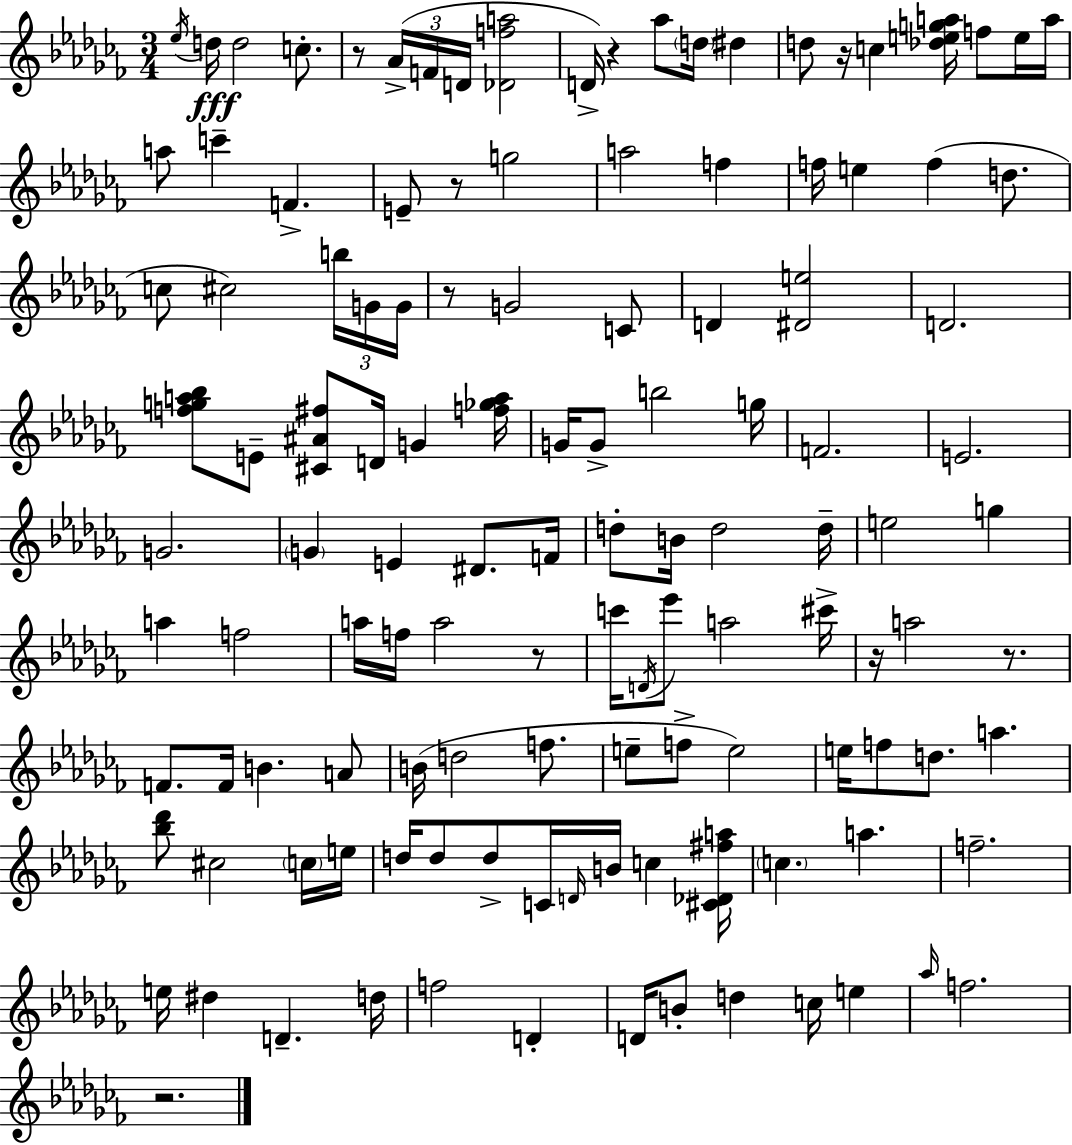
{
  \clef treble
  \numericTimeSignature
  \time 3/4
  \key aes \minor
  \acciaccatura { ees''16 }\fff d''16 d''2 c''8.-. | r8 \tuplet 3/2 { aes'16->( f'16 d'16 } <des' f'' a''>2 | d'16->) r4 aes''8 \parenthesize d''16 dis''4 | d''8 r16 c''4 <des'' e'' g'' a''>16 f''8 e''16 a''16 | \break a''8 c'''4-- f'4.-> | e'8-- r8 g''2 | a''2 f''4 | f''16 e''4 f''4( d''8. | \break c''8 cis''2) \tuplet 3/2 { b''16 g'16 g'16 } | r8 g'2 c'8 | d'4 <dis' e''>2 | d'2. | \break <f'' g'' a'' bes''>8 e'8-- <cis' ais' fis''>8 d'16 g'4 <f'' ges'' a''>16 | g'16 g'8-> b''2 g''16 | f'2. | e'2. | \break g'2. | \parenthesize g'4 e'4 dis'8. f'16 | d''8-. b'16 d''2 d''16-- | e''2 g''4 | \break a''4 f''2 | a''16 f''16 a''2 r8 | c'''16 \acciaccatura { d'16 } ees'''8 a''2 cis'''16-> | r16 a''2 r8. | \break f'8. f'16 b'4. a'8 | b'16( d''2 f''8. | e''8-- f''8-> e''2) | e''16 f''8 d''8. a''4. | \break <bes'' des'''>8 cis''2 \parenthesize c''16 e''16 | d''16 d''8 d''8-> c'16 \grace { d'16 } b'16 c''4 <cis' des' fis'' a''>16 | \parenthesize c''4. a''4. | f''2.-- | \break e''16 dis''4 d'4.-- d''16 | f''2 d'4-. | d'16 b'8-. d''4 c''16 e''4 | \grace { aes''16 } f''2. | \break r2. | \bar "|."
}